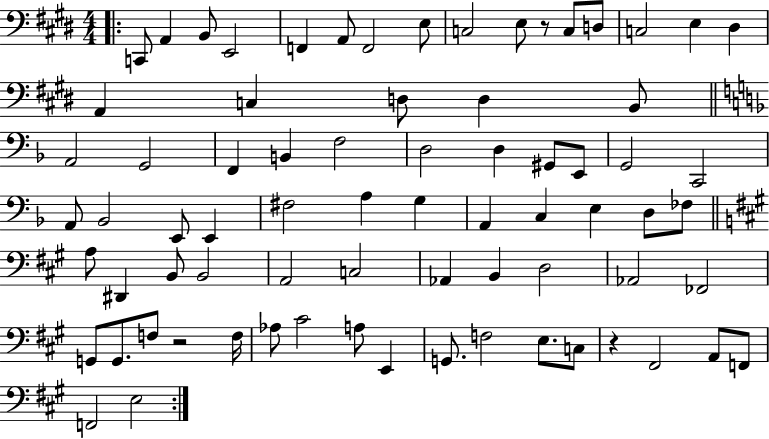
C2/e A2/q B2/e E2/h F2/q A2/e F2/h E3/e C3/h E3/e R/e C3/e D3/e C3/h E3/q D#3/q A2/q C3/q D3/e D3/q B2/e A2/h G2/h F2/q B2/q F3/h D3/h D3/q G#2/e E2/e G2/h C2/h A2/e Bb2/h E2/e E2/q F#3/h A3/q G3/q A2/q C3/q E3/q D3/e Fb3/e A3/e D#2/q B2/e B2/h A2/h C3/h Ab2/q B2/q D3/h Ab2/h Fb2/h G2/e G2/e. F3/e R/h F3/s Ab3/e C#4/h A3/e E2/q G2/e. F3/h E3/e. C3/e R/q F#2/h A2/e F2/e F2/h E3/h